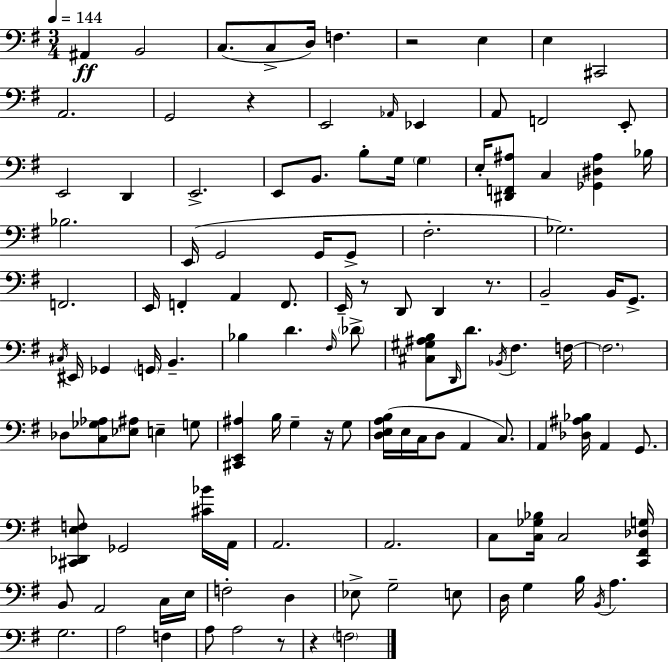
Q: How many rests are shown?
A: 7